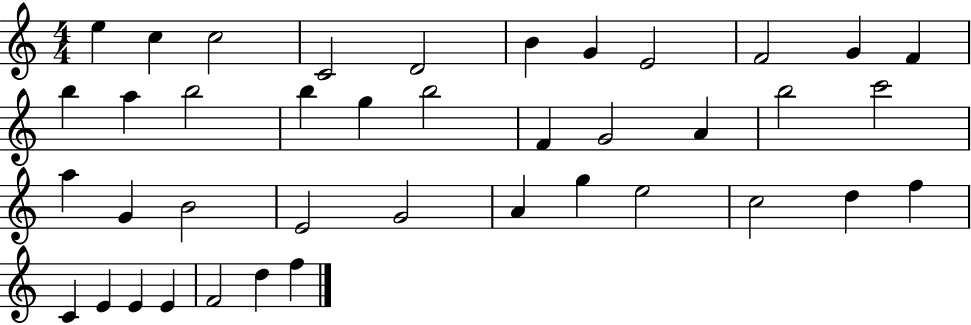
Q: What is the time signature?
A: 4/4